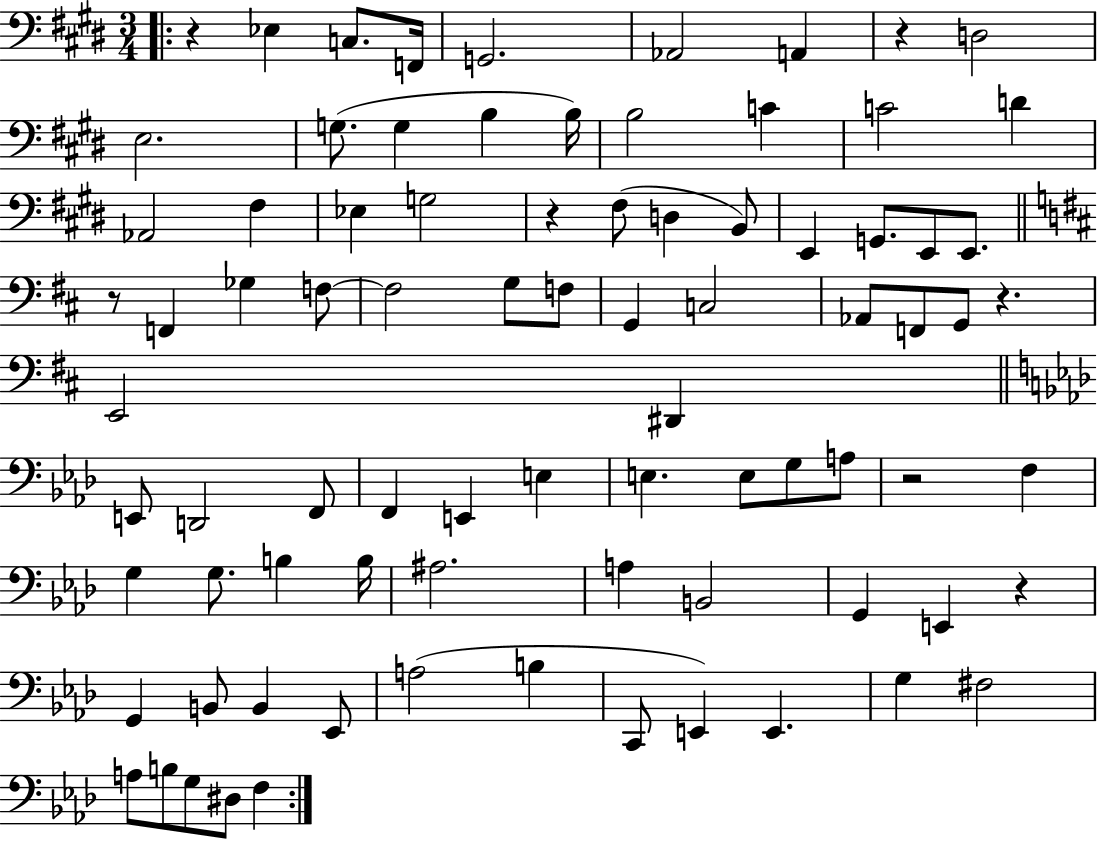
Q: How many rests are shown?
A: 7